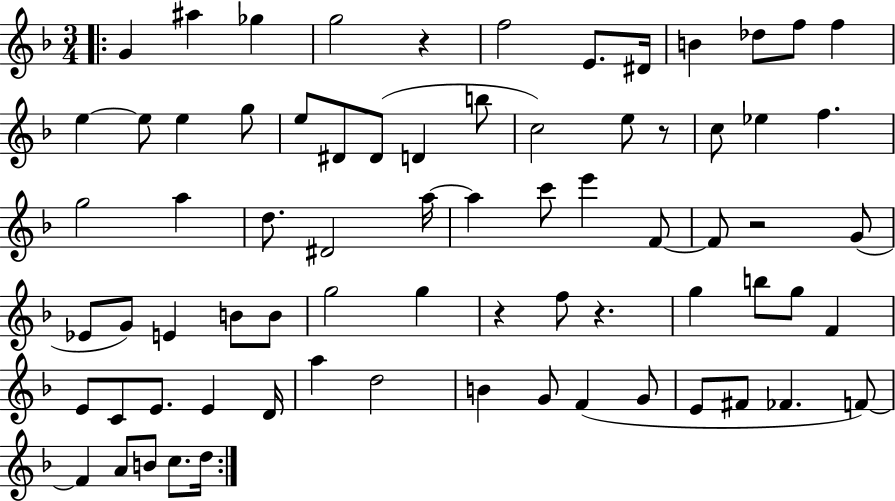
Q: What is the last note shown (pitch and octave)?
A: D5